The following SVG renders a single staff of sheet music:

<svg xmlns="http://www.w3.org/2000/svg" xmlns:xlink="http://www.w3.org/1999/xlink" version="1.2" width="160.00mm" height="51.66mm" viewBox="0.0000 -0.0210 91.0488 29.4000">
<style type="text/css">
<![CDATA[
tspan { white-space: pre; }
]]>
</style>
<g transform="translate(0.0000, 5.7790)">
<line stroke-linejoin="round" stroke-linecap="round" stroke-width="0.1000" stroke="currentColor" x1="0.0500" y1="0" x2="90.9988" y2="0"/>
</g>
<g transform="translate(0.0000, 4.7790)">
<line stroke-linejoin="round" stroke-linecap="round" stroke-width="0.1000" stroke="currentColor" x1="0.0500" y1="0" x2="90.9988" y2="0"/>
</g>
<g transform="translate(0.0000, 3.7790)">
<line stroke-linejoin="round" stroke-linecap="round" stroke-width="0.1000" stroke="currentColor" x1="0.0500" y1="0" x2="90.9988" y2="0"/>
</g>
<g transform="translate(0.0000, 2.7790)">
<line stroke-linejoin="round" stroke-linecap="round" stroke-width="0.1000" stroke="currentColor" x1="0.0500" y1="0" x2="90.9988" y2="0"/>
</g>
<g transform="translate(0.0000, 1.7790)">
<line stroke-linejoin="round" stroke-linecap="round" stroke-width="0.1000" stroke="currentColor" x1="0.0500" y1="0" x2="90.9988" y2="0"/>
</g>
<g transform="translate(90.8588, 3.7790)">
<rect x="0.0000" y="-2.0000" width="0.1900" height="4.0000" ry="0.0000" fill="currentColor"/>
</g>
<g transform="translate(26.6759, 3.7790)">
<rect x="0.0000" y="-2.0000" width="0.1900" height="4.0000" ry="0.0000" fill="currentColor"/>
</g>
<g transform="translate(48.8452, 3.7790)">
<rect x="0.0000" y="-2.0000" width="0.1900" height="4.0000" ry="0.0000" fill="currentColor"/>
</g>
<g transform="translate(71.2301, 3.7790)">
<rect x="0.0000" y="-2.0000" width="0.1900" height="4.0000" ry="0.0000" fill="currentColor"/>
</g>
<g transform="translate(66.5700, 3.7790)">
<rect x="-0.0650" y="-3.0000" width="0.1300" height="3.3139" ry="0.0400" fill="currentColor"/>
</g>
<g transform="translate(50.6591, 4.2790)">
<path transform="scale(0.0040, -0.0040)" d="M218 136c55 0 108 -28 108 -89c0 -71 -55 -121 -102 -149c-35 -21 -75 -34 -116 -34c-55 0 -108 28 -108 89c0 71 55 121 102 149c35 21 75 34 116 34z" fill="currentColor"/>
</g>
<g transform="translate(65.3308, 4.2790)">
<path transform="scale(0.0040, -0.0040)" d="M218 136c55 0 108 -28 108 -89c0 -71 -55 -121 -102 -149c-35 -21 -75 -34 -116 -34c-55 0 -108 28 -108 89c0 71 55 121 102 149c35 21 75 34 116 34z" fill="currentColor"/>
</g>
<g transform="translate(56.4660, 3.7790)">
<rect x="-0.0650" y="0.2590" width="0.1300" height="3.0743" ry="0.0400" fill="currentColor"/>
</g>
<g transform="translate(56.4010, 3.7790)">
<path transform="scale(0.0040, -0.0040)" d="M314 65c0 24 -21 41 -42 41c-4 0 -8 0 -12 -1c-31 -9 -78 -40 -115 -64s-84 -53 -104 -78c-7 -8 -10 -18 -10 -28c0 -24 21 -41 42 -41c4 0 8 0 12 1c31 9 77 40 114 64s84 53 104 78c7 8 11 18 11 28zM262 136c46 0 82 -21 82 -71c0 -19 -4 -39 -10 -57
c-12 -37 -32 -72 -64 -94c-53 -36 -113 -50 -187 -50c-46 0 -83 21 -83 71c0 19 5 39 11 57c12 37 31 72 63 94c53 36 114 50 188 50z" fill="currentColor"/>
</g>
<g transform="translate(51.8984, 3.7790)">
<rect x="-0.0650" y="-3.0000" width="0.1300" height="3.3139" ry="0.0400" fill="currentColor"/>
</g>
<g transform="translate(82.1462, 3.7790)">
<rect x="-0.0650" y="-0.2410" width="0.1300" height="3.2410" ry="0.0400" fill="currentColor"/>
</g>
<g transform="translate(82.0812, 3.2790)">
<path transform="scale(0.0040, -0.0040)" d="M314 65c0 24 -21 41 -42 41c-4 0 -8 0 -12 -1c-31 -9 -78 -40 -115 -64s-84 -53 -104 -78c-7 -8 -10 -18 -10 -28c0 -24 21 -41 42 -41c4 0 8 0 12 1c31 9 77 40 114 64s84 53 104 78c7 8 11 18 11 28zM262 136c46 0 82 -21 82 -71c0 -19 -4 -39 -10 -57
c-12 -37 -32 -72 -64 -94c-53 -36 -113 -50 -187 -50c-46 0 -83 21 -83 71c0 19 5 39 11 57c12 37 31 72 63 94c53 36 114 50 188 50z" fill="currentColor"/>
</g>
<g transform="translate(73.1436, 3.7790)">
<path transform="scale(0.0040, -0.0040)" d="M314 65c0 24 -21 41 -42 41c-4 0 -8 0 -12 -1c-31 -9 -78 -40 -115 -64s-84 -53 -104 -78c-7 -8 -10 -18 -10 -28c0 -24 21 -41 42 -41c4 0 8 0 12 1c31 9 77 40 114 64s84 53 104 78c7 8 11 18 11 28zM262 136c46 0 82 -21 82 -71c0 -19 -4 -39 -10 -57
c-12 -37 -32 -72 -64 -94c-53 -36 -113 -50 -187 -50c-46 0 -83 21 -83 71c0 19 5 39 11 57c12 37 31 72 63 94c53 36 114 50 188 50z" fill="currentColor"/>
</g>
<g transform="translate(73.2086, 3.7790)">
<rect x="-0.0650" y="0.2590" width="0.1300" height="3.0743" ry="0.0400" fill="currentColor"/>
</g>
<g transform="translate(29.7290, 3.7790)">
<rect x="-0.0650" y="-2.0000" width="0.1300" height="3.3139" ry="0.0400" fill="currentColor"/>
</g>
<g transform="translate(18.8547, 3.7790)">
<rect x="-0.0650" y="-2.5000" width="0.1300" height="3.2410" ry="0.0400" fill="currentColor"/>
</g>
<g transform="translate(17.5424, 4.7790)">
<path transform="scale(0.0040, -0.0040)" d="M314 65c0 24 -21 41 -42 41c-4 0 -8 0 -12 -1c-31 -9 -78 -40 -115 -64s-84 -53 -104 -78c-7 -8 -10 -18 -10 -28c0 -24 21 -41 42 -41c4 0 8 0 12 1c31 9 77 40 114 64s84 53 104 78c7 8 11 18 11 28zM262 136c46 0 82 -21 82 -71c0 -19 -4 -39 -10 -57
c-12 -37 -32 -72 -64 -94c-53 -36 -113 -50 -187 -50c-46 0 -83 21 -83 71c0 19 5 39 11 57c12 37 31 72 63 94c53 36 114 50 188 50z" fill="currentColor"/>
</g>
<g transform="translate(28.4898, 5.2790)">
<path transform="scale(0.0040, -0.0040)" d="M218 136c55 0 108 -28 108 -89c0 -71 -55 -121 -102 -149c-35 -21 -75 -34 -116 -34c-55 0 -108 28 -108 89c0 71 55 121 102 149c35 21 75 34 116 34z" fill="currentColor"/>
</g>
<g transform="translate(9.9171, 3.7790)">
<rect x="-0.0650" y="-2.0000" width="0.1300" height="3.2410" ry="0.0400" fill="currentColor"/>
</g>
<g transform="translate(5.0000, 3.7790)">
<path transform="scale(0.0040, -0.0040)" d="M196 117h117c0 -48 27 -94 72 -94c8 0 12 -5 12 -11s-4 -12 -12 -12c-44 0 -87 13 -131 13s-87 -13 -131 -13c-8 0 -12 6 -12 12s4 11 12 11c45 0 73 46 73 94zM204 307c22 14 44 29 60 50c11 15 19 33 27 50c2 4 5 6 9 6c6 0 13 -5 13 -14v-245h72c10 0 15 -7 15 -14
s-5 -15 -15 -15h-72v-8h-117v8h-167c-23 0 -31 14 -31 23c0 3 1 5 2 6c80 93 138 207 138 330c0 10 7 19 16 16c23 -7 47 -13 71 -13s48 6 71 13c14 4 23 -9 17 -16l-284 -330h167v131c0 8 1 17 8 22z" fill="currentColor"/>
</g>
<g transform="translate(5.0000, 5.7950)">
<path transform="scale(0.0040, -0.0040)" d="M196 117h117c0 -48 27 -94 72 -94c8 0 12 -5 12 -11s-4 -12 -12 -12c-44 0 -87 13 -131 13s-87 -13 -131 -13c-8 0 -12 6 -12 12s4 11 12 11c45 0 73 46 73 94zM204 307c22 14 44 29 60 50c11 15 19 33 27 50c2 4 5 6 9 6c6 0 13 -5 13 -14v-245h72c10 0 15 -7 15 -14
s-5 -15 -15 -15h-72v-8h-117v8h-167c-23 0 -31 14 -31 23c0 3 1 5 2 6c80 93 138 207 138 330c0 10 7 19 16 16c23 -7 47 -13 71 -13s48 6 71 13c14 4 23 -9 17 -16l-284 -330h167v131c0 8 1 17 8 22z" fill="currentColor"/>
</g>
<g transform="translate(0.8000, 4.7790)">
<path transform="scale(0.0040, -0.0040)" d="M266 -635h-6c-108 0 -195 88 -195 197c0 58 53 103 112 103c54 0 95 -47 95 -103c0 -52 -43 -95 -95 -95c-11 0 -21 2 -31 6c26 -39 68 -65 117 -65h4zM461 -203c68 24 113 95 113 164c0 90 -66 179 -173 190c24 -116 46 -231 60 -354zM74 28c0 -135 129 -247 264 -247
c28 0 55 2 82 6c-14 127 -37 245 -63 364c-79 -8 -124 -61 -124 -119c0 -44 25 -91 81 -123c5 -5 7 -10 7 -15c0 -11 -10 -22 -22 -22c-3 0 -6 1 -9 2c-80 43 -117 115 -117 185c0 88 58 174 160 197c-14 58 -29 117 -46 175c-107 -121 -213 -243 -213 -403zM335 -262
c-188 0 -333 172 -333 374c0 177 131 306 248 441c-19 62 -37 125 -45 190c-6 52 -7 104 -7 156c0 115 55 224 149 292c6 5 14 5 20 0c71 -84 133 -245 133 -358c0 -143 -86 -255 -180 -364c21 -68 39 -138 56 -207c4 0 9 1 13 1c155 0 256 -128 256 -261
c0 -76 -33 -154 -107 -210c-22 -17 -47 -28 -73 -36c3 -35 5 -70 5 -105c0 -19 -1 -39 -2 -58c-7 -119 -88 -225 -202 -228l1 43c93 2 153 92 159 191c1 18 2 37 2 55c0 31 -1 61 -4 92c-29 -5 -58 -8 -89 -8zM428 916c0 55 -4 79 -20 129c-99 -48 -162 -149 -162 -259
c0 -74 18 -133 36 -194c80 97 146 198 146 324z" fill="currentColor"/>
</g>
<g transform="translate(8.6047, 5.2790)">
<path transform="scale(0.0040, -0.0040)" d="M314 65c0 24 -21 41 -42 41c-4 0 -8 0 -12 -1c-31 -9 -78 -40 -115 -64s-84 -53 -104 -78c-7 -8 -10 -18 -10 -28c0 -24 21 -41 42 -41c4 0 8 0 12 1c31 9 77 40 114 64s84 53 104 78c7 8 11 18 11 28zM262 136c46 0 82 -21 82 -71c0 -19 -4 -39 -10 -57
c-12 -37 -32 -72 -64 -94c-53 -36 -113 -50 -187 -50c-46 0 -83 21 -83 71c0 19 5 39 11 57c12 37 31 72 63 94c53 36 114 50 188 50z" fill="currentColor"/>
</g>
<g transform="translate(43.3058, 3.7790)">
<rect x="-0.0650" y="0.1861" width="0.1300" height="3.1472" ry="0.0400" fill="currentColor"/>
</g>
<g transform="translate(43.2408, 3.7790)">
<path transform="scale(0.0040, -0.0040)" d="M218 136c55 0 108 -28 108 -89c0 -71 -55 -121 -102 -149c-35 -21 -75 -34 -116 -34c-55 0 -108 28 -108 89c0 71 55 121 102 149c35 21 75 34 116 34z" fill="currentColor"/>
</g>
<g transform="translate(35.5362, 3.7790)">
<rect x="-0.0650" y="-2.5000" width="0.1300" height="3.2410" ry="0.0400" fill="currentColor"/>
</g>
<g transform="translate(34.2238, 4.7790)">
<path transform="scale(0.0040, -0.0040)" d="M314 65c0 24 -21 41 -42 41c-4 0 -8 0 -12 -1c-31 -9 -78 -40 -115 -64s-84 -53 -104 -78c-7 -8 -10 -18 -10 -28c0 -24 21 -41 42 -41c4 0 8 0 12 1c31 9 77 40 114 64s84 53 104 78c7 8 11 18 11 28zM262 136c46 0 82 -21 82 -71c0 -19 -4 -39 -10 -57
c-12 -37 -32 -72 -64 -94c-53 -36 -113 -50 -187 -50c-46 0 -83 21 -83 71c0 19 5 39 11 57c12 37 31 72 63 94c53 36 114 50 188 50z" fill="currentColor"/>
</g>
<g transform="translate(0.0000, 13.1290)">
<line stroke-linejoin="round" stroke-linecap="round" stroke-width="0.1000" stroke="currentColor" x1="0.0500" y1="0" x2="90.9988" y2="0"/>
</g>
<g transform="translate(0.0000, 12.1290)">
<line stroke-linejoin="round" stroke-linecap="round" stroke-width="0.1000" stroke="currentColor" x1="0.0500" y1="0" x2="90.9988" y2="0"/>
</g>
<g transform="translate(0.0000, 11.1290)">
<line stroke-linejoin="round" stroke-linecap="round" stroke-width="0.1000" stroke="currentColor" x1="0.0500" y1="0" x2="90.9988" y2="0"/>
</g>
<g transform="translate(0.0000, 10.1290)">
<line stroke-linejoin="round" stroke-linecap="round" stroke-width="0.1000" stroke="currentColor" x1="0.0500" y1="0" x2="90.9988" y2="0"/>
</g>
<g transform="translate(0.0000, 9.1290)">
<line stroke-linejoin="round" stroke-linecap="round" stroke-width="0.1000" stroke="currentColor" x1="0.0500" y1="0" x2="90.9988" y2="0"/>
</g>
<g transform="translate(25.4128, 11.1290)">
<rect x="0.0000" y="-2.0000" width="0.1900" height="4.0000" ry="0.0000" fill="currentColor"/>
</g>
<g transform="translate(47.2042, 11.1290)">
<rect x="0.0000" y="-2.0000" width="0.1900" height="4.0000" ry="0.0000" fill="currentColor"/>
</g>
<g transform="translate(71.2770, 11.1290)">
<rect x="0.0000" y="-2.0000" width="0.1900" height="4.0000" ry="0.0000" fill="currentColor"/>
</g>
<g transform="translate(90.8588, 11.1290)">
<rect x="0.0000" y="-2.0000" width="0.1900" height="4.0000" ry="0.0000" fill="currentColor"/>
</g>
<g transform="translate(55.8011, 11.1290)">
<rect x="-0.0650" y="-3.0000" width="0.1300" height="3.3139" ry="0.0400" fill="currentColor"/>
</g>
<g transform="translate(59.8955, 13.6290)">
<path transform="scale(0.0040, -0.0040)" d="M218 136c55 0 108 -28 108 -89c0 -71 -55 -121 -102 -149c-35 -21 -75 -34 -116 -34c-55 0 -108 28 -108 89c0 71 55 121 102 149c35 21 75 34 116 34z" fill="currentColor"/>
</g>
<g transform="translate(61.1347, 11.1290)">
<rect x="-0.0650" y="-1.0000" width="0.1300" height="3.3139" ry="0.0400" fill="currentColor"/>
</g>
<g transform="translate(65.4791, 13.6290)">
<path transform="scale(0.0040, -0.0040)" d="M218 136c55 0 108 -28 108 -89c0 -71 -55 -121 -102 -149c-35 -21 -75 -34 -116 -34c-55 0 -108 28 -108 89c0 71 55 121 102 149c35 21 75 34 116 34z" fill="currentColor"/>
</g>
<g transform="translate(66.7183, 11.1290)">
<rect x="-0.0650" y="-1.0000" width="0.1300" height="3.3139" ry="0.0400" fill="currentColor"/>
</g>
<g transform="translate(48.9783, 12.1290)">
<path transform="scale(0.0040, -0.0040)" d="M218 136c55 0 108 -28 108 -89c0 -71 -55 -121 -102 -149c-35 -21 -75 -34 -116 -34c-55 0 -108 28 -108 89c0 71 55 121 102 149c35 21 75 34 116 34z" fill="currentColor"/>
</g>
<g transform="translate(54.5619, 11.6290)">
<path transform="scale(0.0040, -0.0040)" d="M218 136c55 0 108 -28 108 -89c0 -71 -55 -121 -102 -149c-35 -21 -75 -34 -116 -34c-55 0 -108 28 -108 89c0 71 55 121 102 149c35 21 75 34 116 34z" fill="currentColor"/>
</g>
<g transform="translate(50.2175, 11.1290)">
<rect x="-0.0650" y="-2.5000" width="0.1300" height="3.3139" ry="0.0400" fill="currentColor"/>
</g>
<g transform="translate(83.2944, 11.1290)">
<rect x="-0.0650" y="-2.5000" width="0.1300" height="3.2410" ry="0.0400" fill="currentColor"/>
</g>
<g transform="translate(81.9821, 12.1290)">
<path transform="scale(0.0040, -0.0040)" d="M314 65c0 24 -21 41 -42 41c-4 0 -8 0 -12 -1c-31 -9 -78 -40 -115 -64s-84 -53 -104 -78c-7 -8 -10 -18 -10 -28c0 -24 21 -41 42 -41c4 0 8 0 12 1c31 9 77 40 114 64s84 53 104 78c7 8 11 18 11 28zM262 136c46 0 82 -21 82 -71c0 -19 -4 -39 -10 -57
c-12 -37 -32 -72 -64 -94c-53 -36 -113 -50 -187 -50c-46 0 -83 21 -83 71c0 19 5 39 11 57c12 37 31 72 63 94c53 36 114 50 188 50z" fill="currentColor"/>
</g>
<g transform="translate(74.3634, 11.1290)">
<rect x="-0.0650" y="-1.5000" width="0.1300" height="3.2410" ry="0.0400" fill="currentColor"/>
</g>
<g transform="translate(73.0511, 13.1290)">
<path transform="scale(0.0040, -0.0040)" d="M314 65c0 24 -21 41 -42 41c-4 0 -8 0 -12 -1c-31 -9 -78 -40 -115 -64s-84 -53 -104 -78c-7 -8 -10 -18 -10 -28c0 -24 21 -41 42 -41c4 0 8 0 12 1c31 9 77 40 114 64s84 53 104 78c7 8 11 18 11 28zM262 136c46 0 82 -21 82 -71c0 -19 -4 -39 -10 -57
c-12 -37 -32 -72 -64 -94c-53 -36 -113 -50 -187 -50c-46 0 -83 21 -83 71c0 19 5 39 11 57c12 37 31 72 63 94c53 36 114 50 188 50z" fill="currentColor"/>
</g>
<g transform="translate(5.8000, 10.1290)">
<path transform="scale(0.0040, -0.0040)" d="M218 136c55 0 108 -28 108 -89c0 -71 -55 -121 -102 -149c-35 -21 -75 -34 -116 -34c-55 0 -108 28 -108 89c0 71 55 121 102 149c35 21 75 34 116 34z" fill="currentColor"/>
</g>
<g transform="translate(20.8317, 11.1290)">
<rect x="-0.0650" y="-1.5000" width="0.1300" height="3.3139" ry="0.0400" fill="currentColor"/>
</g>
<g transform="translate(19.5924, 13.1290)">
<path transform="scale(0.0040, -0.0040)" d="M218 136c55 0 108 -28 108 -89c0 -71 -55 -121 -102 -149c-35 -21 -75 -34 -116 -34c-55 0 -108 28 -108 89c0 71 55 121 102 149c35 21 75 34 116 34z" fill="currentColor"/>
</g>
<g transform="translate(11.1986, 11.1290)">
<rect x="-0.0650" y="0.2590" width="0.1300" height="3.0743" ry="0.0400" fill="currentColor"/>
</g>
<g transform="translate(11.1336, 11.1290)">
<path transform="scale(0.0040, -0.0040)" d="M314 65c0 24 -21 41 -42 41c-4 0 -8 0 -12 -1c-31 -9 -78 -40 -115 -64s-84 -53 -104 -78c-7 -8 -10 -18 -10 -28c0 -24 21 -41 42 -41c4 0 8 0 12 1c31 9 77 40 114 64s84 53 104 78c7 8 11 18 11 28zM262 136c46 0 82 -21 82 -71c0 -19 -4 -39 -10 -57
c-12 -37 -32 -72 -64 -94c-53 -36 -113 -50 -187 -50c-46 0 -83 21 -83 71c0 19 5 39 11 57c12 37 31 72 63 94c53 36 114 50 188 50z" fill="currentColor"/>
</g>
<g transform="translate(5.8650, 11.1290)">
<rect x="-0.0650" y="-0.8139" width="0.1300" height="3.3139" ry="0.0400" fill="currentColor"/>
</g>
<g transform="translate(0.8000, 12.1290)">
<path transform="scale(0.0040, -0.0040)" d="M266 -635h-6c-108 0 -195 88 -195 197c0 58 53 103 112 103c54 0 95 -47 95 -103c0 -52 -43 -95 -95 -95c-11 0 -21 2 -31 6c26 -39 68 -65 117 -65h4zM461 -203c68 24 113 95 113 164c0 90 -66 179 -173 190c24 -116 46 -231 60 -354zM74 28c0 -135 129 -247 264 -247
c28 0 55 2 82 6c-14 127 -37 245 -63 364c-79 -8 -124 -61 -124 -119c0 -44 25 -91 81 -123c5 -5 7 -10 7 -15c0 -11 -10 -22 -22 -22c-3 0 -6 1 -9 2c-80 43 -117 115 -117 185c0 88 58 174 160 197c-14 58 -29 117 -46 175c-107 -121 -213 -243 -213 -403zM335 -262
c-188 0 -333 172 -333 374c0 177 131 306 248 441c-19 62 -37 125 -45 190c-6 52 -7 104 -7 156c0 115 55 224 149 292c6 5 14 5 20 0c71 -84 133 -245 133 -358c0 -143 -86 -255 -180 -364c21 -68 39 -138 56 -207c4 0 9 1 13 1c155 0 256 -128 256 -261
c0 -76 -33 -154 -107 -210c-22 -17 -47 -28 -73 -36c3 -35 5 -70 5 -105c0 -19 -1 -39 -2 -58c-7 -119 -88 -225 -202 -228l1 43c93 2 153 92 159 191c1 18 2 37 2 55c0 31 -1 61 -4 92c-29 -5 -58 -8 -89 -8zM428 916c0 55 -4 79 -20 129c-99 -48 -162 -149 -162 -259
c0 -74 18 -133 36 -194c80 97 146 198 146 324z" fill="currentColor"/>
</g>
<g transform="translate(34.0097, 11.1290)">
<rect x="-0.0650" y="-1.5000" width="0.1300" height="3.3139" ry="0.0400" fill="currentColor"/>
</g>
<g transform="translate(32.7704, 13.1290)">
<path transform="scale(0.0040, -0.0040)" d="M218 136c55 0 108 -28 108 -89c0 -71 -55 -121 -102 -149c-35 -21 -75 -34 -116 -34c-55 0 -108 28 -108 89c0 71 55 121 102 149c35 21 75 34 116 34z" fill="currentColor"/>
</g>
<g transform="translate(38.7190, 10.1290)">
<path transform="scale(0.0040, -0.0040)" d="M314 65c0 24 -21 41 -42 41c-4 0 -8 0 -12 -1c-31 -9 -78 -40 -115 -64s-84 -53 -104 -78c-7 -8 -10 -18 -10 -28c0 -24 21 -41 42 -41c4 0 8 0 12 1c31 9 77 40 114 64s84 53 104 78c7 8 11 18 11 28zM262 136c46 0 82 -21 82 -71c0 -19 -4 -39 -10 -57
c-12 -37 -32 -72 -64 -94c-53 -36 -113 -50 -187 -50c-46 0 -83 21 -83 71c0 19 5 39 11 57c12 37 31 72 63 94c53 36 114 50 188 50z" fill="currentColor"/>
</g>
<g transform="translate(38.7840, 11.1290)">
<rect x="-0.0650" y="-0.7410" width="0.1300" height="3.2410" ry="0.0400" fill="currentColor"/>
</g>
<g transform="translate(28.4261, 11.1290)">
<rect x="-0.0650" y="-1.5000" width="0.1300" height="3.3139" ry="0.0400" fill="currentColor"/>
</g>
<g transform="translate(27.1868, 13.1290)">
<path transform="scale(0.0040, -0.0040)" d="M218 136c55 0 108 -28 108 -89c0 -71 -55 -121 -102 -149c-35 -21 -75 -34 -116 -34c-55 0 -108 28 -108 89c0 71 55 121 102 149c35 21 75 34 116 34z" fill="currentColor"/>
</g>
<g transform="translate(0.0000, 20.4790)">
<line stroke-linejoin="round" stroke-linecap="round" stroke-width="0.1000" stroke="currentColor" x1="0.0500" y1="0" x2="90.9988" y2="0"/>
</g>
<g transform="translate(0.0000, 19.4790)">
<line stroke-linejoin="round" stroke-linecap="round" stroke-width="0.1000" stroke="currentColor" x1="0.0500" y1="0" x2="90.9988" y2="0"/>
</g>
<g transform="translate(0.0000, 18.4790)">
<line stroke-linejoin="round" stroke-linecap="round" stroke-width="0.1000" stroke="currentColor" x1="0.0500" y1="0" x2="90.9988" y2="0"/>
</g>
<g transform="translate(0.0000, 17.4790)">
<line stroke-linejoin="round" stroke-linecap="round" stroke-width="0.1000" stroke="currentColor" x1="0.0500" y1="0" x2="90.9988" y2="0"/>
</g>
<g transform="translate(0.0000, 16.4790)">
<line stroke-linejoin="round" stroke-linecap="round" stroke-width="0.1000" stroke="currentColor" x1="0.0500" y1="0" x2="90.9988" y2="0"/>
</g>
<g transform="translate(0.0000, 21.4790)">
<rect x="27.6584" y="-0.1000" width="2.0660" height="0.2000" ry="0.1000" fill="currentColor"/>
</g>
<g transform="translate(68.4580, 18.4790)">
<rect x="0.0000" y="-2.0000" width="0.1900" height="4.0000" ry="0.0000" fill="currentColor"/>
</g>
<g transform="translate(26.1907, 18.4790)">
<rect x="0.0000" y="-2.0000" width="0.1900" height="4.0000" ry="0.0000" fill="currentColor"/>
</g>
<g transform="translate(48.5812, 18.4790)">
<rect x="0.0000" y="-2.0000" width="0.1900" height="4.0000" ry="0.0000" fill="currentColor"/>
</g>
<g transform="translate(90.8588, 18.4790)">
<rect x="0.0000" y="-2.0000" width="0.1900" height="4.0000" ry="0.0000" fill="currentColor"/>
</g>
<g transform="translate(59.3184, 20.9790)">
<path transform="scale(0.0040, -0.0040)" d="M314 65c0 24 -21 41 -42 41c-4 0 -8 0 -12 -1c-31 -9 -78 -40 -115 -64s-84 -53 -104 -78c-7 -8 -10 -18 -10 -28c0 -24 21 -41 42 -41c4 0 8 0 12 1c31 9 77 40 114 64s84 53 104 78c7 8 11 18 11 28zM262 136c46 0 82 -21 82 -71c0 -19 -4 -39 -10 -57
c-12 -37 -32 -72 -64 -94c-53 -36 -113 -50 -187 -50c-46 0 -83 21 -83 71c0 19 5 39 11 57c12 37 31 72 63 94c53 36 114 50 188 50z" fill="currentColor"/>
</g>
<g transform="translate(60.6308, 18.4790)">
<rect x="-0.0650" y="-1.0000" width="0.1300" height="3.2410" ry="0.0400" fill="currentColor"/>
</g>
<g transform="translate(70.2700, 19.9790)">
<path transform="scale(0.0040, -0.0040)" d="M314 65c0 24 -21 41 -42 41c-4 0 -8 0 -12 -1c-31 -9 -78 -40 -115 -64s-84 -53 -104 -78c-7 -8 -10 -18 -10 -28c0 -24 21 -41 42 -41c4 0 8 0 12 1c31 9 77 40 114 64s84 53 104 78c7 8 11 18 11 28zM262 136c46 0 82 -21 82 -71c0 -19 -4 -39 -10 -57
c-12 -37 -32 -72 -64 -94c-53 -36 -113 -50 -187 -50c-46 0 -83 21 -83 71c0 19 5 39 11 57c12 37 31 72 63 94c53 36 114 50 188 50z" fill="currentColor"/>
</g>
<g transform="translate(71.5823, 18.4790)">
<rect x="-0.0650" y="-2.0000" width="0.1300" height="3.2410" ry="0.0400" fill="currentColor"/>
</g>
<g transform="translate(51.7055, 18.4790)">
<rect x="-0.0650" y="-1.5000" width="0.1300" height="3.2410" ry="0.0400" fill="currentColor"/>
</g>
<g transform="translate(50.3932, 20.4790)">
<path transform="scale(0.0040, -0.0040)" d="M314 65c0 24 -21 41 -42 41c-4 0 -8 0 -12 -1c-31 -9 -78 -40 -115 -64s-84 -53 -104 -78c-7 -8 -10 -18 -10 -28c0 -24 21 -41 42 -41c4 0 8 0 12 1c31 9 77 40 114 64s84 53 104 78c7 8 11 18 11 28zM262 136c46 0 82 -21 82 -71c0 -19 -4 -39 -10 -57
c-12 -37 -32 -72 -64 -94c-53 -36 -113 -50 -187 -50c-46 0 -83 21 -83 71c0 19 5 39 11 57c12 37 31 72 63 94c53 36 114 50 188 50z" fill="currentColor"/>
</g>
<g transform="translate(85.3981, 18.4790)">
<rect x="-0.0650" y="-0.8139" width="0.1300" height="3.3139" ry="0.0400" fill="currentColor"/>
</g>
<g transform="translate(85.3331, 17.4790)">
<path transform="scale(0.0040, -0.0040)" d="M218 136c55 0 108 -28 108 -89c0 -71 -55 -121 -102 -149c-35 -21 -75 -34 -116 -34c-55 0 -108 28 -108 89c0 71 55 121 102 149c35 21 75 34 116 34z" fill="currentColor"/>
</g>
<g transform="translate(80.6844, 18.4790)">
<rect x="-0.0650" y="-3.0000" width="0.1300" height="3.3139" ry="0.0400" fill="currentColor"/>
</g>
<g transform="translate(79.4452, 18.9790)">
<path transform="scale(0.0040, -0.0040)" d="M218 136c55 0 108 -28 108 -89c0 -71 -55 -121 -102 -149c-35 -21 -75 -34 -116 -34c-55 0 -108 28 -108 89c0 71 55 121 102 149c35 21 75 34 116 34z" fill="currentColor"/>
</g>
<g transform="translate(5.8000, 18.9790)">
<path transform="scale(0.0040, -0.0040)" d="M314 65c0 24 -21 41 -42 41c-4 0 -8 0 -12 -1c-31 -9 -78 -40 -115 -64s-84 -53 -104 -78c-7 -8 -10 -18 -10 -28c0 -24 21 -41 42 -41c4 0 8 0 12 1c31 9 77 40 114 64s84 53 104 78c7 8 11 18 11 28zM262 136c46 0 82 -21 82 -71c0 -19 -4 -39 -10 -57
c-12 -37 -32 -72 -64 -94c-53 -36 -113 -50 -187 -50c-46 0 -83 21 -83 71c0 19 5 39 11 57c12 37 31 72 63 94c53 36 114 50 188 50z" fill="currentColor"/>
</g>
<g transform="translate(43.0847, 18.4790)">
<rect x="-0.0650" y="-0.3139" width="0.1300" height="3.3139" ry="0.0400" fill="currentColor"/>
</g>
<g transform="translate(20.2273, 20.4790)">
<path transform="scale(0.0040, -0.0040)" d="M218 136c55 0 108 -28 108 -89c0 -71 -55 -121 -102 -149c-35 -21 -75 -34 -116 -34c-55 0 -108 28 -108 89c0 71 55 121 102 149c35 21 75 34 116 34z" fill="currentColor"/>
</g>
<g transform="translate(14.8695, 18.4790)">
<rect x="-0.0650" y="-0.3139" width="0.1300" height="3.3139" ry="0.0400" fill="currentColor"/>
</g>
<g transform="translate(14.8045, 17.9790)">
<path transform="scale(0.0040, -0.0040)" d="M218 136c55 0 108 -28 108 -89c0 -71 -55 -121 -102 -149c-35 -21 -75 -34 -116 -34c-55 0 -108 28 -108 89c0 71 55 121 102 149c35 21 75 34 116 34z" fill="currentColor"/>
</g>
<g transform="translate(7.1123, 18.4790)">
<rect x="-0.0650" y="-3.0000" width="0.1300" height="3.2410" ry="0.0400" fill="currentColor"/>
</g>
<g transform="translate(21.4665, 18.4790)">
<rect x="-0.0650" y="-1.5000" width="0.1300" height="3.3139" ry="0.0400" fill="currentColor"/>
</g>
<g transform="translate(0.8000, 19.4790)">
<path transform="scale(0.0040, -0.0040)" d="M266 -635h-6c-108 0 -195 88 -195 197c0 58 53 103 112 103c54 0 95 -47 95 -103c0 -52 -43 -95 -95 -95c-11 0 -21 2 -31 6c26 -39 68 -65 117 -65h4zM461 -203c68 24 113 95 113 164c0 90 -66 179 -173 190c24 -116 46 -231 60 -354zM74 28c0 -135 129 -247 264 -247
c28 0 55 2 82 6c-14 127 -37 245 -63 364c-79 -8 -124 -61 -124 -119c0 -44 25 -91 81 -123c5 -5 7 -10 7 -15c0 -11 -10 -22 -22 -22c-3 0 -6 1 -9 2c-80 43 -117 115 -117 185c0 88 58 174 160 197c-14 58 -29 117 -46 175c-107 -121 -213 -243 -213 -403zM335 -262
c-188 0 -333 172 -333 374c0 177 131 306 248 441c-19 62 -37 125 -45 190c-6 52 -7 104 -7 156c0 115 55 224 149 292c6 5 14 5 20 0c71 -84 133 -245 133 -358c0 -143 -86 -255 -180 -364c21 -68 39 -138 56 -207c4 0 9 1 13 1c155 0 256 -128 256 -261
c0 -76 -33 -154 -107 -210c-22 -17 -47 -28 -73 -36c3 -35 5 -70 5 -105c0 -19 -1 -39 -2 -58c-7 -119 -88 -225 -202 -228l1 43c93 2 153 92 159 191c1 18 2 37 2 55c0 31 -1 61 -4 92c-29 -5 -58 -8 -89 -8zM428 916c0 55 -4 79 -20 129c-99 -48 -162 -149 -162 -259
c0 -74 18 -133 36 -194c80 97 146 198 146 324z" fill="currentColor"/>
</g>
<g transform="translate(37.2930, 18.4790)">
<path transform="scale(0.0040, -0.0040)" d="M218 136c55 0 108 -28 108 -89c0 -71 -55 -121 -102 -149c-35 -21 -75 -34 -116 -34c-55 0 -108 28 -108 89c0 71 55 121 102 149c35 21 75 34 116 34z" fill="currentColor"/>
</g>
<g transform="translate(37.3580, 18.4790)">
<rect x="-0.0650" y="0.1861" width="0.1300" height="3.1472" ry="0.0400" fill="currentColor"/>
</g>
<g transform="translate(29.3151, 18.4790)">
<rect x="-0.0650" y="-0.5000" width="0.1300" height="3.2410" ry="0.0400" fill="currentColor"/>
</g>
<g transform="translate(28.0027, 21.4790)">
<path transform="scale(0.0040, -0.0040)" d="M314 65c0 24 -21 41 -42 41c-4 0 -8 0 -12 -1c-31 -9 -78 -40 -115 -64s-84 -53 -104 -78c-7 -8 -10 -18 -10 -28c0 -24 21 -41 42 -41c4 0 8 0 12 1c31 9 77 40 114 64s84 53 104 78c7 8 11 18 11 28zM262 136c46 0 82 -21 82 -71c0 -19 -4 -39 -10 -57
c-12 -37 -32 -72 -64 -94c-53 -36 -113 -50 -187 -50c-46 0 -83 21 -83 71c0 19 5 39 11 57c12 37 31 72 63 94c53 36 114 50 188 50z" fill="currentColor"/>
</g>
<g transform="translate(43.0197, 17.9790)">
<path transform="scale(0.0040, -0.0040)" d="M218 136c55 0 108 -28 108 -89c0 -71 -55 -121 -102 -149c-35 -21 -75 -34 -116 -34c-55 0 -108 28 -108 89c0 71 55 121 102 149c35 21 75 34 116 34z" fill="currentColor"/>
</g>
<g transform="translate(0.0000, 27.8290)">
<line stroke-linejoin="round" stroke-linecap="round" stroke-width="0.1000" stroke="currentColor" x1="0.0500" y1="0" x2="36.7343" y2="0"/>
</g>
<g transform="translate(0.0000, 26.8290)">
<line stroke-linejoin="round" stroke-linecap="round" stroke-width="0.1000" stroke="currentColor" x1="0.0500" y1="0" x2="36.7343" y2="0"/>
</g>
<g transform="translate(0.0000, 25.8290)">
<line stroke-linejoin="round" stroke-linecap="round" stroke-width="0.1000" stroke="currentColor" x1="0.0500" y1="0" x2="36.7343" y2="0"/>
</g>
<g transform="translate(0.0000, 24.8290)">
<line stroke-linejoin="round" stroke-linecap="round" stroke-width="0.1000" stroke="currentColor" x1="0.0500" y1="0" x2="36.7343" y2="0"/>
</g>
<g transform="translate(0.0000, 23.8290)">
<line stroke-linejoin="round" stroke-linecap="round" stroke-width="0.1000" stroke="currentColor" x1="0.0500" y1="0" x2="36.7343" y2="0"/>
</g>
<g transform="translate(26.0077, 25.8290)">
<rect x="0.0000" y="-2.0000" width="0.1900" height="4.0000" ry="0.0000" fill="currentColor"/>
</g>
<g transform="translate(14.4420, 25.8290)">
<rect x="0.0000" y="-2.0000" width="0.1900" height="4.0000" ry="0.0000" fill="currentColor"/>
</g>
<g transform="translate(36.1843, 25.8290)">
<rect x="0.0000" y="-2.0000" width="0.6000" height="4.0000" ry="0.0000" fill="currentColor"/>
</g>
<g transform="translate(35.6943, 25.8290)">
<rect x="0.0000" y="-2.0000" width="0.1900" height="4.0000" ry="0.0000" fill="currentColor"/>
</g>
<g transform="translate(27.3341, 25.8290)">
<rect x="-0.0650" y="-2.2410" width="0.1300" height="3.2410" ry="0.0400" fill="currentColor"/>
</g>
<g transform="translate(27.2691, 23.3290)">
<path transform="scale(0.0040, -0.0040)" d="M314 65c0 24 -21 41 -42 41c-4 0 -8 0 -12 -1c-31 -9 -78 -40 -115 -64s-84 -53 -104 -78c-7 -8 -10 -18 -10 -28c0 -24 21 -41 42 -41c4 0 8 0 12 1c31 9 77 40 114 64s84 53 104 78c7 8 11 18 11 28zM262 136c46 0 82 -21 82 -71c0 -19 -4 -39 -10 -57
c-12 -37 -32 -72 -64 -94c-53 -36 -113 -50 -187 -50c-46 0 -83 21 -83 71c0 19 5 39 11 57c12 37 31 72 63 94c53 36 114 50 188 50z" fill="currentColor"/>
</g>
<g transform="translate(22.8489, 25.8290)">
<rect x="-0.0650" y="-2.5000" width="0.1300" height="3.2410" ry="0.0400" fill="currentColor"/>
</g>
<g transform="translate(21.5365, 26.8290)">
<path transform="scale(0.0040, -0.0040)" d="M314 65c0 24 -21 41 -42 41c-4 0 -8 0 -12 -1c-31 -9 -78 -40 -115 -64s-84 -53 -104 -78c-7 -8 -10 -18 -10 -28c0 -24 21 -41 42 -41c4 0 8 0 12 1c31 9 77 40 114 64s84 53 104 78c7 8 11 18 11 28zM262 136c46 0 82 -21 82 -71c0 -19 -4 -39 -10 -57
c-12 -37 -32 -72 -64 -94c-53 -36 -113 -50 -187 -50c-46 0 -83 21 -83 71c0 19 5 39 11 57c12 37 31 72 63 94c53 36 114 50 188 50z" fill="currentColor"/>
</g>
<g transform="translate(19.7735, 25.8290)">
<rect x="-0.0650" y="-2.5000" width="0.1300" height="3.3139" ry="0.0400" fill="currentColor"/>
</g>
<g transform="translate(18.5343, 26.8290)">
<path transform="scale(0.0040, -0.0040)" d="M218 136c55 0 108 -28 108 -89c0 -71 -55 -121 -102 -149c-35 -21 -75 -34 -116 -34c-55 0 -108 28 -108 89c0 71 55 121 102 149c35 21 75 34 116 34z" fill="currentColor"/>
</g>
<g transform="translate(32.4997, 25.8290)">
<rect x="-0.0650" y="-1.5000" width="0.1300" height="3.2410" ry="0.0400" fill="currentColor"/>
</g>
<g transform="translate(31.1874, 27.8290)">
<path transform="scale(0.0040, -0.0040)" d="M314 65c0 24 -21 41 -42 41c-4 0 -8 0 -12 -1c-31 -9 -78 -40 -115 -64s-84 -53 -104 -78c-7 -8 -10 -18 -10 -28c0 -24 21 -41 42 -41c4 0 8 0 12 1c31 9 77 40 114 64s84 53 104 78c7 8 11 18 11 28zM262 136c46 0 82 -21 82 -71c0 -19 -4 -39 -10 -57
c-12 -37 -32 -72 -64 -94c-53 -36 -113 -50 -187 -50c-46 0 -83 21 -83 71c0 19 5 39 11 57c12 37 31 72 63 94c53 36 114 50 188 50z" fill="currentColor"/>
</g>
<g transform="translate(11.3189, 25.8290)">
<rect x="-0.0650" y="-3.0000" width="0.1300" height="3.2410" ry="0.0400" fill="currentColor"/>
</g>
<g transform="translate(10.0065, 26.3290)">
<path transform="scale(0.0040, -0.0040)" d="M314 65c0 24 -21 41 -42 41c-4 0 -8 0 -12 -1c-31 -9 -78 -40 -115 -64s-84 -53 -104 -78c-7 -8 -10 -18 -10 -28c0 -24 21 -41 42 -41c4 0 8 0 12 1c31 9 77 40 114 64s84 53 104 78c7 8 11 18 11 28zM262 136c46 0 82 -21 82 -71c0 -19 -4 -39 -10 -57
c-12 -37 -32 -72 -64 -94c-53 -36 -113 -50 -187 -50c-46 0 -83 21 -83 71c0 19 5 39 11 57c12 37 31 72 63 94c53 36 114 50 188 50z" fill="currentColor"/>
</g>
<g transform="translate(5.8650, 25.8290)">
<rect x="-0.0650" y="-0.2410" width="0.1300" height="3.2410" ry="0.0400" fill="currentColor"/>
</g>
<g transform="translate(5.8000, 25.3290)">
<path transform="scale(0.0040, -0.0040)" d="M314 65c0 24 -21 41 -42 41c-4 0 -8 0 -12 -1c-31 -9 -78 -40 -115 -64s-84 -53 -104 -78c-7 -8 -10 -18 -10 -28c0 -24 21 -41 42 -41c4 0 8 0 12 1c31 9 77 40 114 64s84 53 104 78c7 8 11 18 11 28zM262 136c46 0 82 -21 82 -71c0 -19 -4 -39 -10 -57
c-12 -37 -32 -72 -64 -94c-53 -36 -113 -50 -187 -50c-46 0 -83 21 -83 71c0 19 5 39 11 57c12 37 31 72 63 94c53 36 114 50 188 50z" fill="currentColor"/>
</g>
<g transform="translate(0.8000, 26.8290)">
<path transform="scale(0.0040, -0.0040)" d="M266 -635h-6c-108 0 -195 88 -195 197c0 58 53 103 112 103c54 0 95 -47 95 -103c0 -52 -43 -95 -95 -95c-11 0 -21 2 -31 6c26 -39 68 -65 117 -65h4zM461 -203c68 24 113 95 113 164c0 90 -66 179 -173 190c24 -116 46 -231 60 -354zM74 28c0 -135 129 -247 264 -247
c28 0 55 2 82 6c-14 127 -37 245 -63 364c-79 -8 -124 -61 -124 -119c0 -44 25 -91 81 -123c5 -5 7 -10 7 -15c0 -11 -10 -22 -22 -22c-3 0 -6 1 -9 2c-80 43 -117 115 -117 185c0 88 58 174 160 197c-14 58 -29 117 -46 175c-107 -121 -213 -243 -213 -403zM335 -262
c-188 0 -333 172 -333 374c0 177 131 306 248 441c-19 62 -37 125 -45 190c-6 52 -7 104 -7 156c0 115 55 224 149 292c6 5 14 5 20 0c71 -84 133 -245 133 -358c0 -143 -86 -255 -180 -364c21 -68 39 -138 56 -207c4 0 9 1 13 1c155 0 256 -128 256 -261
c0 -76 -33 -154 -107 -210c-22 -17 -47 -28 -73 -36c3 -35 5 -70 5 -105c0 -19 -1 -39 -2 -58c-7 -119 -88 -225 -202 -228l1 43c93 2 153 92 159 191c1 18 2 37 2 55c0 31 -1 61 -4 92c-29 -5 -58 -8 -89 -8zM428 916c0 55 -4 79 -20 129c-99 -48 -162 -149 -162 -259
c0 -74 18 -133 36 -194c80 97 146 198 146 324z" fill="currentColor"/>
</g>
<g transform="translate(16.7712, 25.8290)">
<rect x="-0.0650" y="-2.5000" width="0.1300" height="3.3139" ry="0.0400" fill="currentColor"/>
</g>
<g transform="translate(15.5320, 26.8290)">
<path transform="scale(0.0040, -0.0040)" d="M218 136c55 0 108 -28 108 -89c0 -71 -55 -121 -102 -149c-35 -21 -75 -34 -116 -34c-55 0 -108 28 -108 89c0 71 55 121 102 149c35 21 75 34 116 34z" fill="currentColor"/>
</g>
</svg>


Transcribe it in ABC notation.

X:1
T:
M:4/4
L:1/8
K:C
F4 G4 | F2 G4 B2 | A2 B4 A2 | B4 c4 |
d2 B4 E2 | E2 E2 d4 | G2 A2 D2 D2 | E4 G4 |
A4 c2 E2 | C4 B2 c2 | E4 D4 | F4 A2 d2 |
c4 A4 | G2 G2 G4 | g4 E4 |]